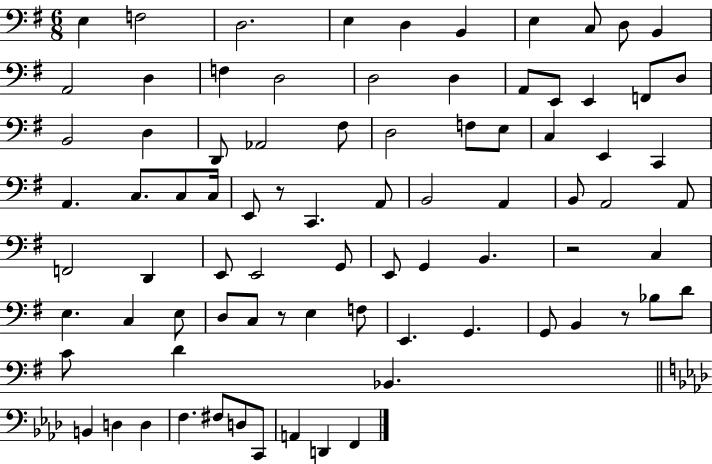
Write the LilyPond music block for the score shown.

{
  \clef bass
  \numericTimeSignature
  \time 6/8
  \key g \major
  e4 f2 | d2. | e4 d4 b,4 | e4 c8 d8 b,4 | \break a,2 d4 | f4 d2 | d2 d4 | a,8 e,8 e,4 f,8 d8 | \break b,2 d4 | d,8 aes,2 fis8 | d2 f8 e8 | c4 e,4 c,4 | \break a,4. c8. c8 c16 | e,8 r8 c,4. a,8 | b,2 a,4 | b,8 a,2 a,8 | \break f,2 d,4 | e,8 e,2 g,8 | e,8 g,4 b,4. | r2 c4 | \break e4. c4 e8 | d8 c8 r8 e4 f8 | e,4. g,4. | g,8 b,4 r8 bes8 d'8 | \break c'8 d'4 bes,4. | \bar "||" \break \key aes \major b,4 d4 d4 | f4. fis8 d8 c,8 | a,4 d,4 f,4 | \bar "|."
}